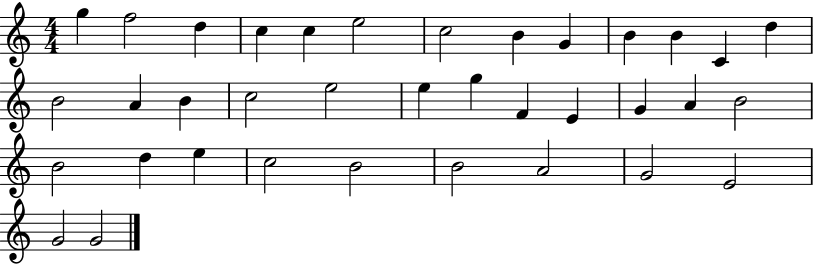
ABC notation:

X:1
T:
M:4/4
L:1/8
K:C
g2 f4 d2 | c2 c2 e4 | c4 B2 G2 | B2 B2 C2 d2 |
B4 A2 B2 | c4 e4 | e2 g2 F2 E2 | G2 A2 B4 |
B4 d2 e2 | c4 B4 | B4 A4 | G4 E4 |
G4 G4 |]